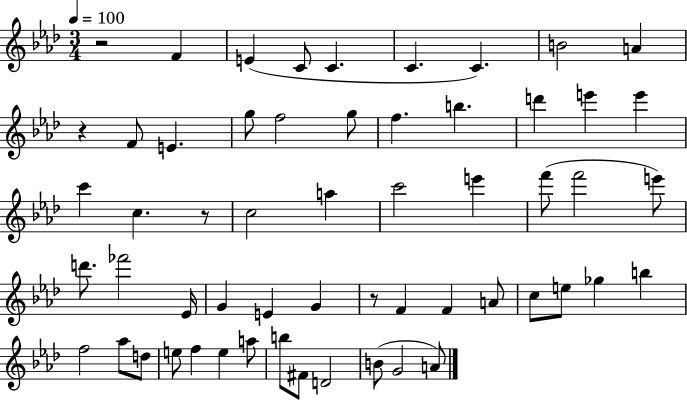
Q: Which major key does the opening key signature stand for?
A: Ab major